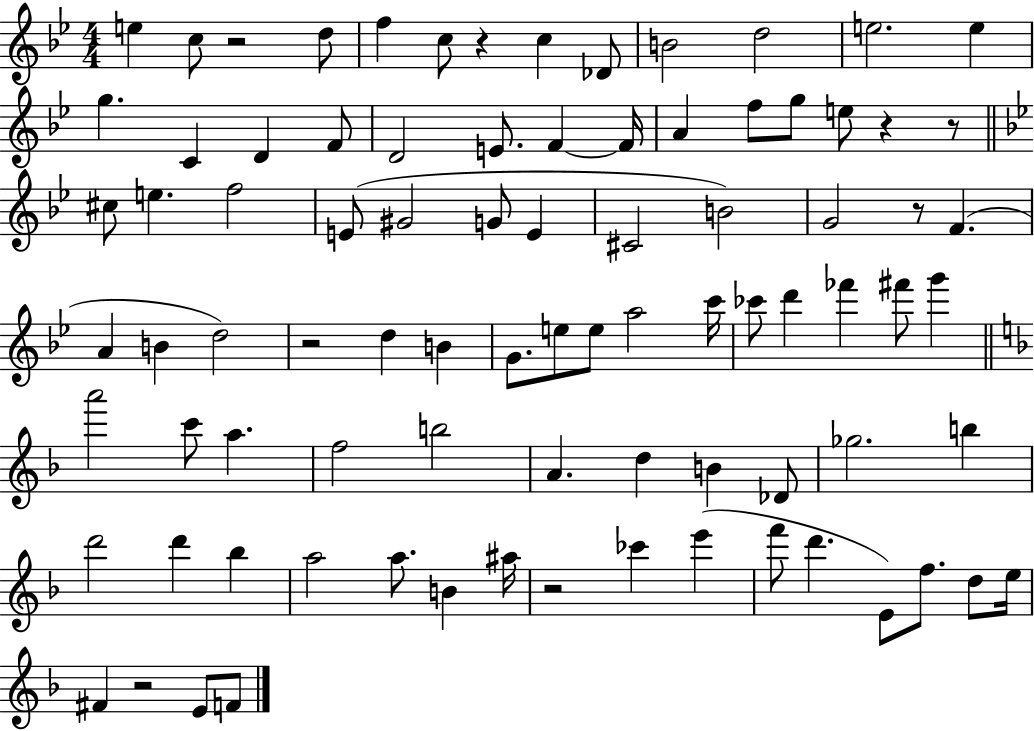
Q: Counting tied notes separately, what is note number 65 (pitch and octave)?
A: A5